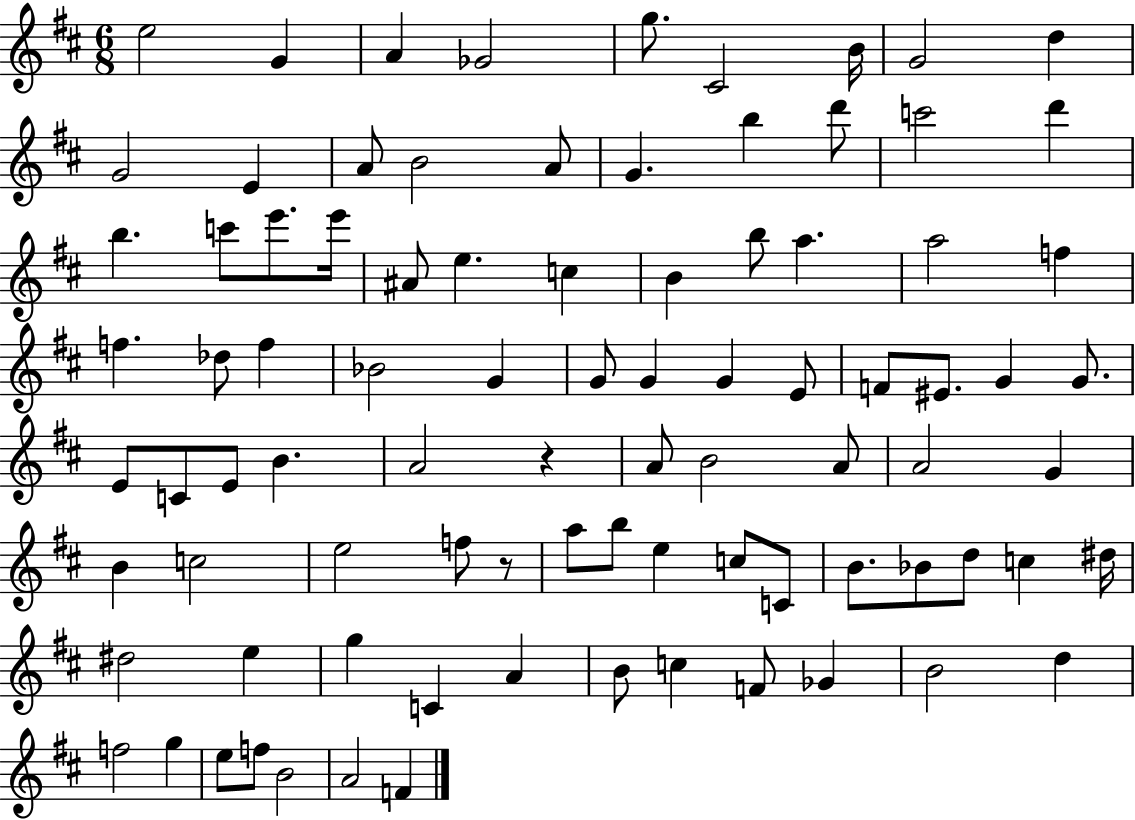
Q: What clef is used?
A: treble